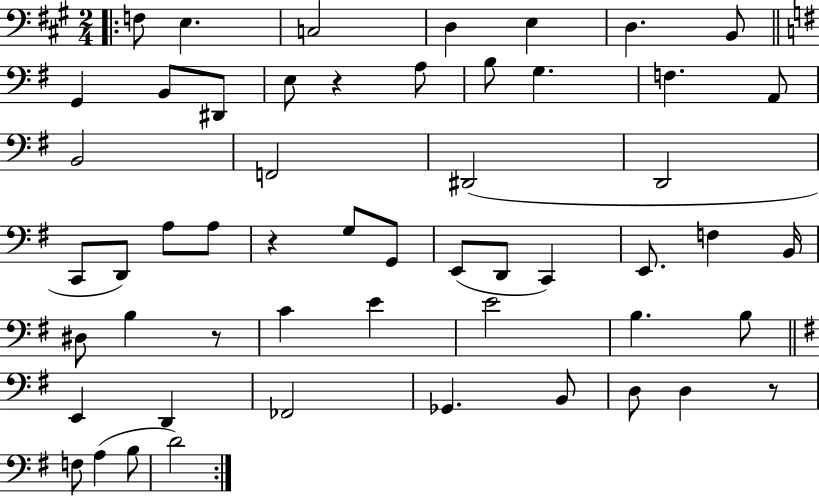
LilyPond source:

{
  \clef bass
  \numericTimeSignature
  \time 2/4
  \key a \major
  \repeat volta 2 { \bar ".|:" f8 e4. | c2 | d4 e4 | d4. b,8 | \break \bar "||" \break \key e \minor g,4 b,8 dis,8 | e8 r4 a8 | b8 g4. | f4. a,8 | \break b,2 | f,2 | dis,2( | d,2 | \break c,8 d,8) a8 a8 | r4 g8 g,8 | e,8( d,8 c,4) | e,8. f4 b,16 | \break dis8 b4 r8 | c'4 e'4 | e'2 | b4. b8 | \break \bar "||" \break \key g \major e,4 d,4 | fes,2 | ges,4. b,8 | d8 d4 r8 | \break f8 a4( b8 | d'2) | }
}